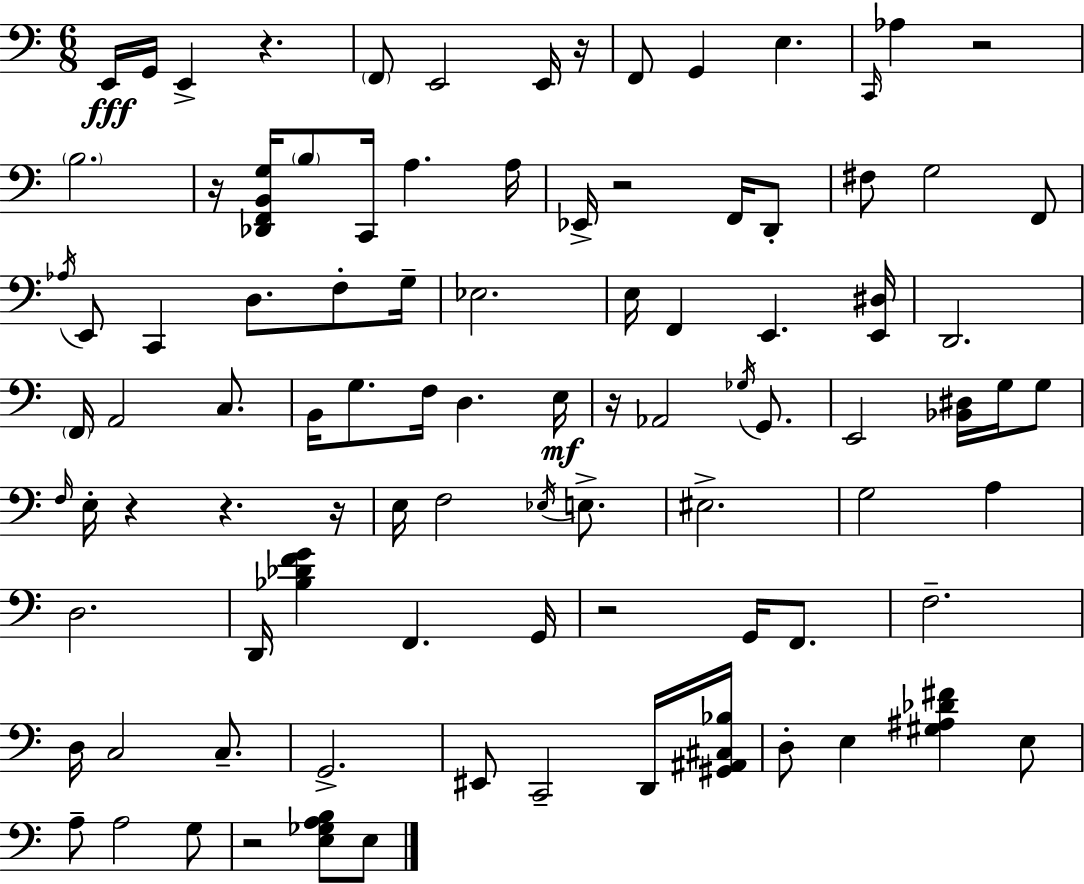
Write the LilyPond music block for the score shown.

{
  \clef bass
  \numericTimeSignature
  \time 6/8
  \key c \major
  e,16\fff g,16 e,4-> r4. | \parenthesize f,8 e,2 e,16 r16 | f,8 g,4 e4. | \grace { c,16 } aes4 r2 | \break \parenthesize b2. | r16 <des, f, b, g>16 \parenthesize b8 c,16 a4. a16 | ees,16-> r2 f,16 d,8-. | fis8 g2 f,8 | \break \acciaccatura { aes16 } e,8 c,4 d8. f8-. g16-- | ees2. | e16 f,4 e,4. <e, dis>16 | d,2. | \break \parenthesize f,16 a,2 c8. | b,16 g8. f16 d4. e16\mf | r16 aes,2 \acciaccatura { ges16 } g,8. | e,2 <bes, dis>16 g16 g8 | \break \grace { f16 } e16-. r4 r4. r16 | e16 f2 \acciaccatura { ees16 } e8.-> | eis2.-> | g2 a4 | \break d2. | d,16 <bes des' f' g'>4 f,4. g,16 | r2 g,16 f,8. | f2.-- | \break d16 c2 c8.-- | g,2.-> | eis,8 c,2-- d,16 <gis, ais, cis bes>16 | d8-. e4 <gis ais des' fis'>4 e8 | \break a8-- a2 g8 | r2 <e ges a b>8 e8 | \bar "|."
}